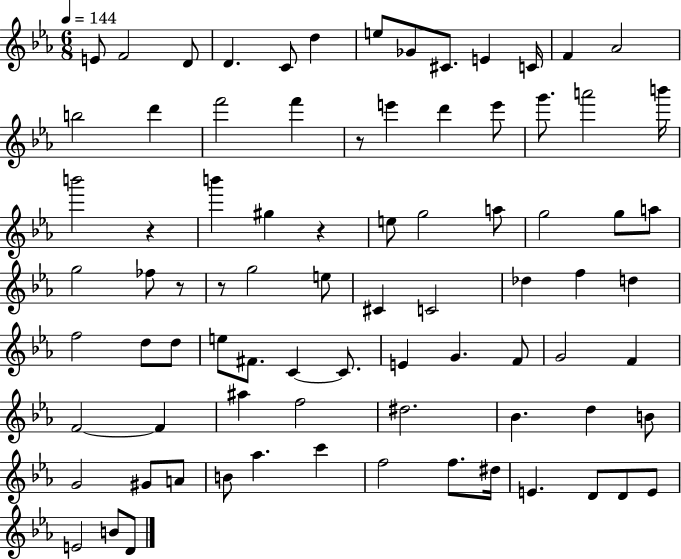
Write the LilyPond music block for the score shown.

{
  \clef treble
  \numericTimeSignature
  \time 6/8
  \key ees \major
  \tempo 4 = 144
  e'8 f'2 d'8 | d'4. c'8 d''4 | e''8 ges'8 cis'8. e'4 c'16 | f'4 aes'2 | \break b''2 d'''4 | f'''2 f'''4 | r8 e'''4 d'''4 e'''8 | g'''8. a'''2 b'''16 | \break b'''2 r4 | b'''4 gis''4 r4 | e''8 g''2 a''8 | g''2 g''8 a''8 | \break g''2 fes''8 r8 | r8 g''2 e''8 | cis'4 c'2 | des''4 f''4 d''4 | \break f''2 d''8 d''8 | e''8 fis'8. c'4~ c'8. | e'4 g'4. f'8 | g'2 f'4 | \break f'2~ f'4 | ais''4 f''2 | dis''2. | bes'4. d''4 b'8 | \break g'2 gis'8 a'8 | b'8 aes''4. c'''4 | f''2 f''8. dis''16 | e'4. d'8 d'8 e'8 | \break e'2 b'8 d'8 | \bar "|."
}